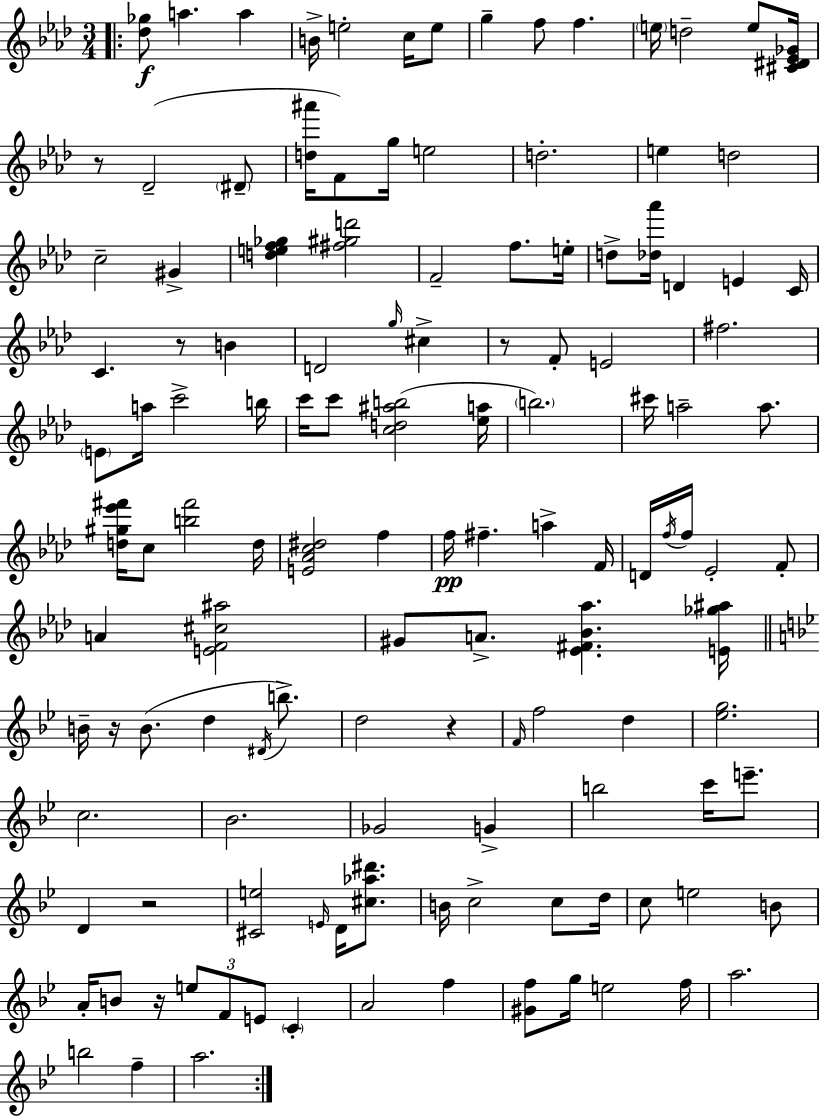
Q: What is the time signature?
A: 3/4